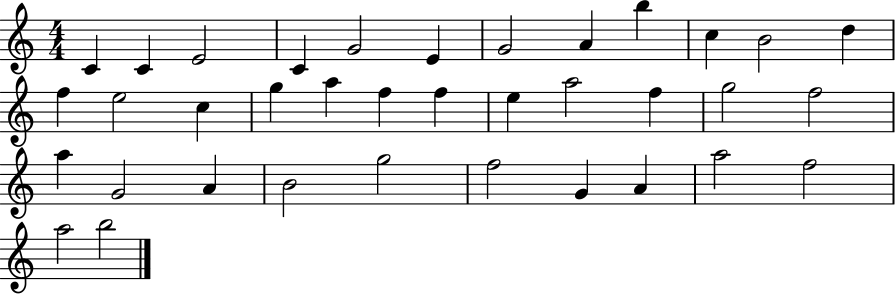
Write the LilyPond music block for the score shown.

{
  \clef treble
  \numericTimeSignature
  \time 4/4
  \key c \major
  c'4 c'4 e'2 | c'4 g'2 e'4 | g'2 a'4 b''4 | c''4 b'2 d''4 | \break f''4 e''2 c''4 | g''4 a''4 f''4 f''4 | e''4 a''2 f''4 | g''2 f''2 | \break a''4 g'2 a'4 | b'2 g''2 | f''2 g'4 a'4 | a''2 f''2 | \break a''2 b''2 | \bar "|."
}